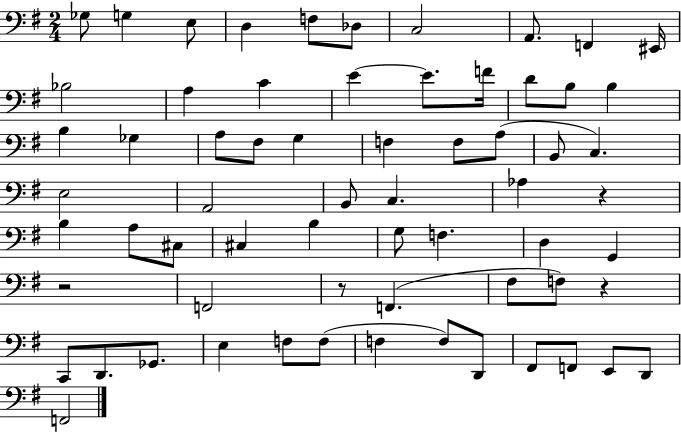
{
  \clef bass
  \numericTimeSignature
  \time 2/4
  \key g \major
  ges8 g4 e8 | d4 f8 des8 | c2 | a,8. f,4 eis,16 | \break bes2 | a4 c'4 | e'4~ e'8. f'16 | d'8 b8 b4 | \break b4 ges4 | a8 fis8 g4 | f4 f8 a8( | b,8 c4.) | \break e2 | a,2 | b,8 c4. | aes4 r4 | \break b4 a8 cis8 | cis4 b4 | g8 f4. | d4 g,4 | \break r2 | f,2 | r8 f,4.( | fis8 f8) r4 | \break c,8 d,8. ges,8. | e4 f8 f8( | f4 f8) d,8 | fis,8 f,8 e,8 d,8 | \break f,2 | \bar "|."
}